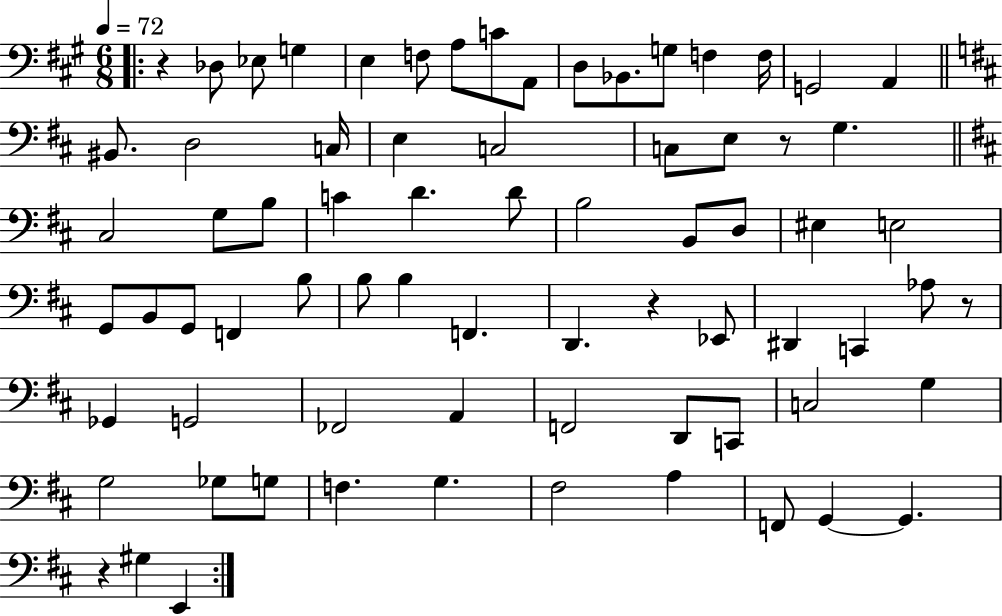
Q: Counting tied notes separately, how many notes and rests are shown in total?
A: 73